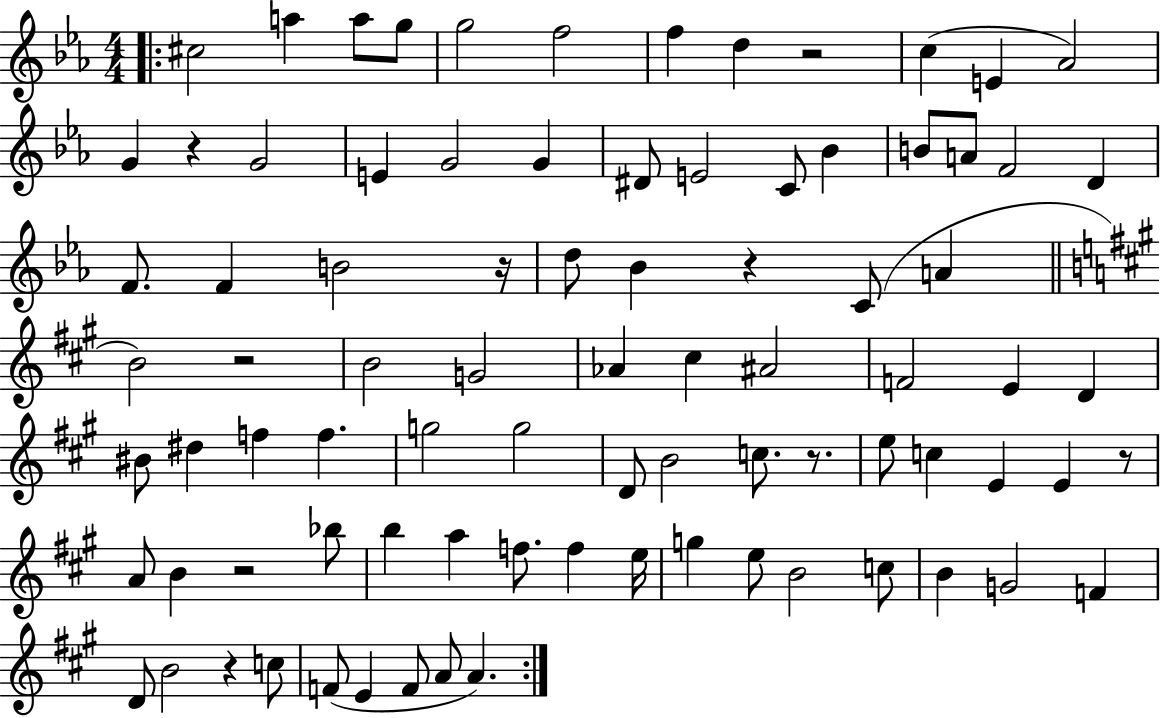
C#5/h A5/q A5/e G5/e G5/h F5/h F5/q D5/q R/h C5/q E4/q Ab4/h G4/q R/q G4/h E4/q G4/h G4/q D#4/e E4/h C4/e Bb4/q B4/e A4/e F4/h D4/q F4/e. F4/q B4/h R/s D5/e Bb4/q R/q C4/e A4/q B4/h R/h B4/h G4/h Ab4/q C#5/q A#4/h F4/h E4/q D4/q B#4/e D#5/q F5/q F5/q. G5/h G5/h D4/e B4/h C5/e. R/e. E5/e C5/q E4/q E4/q R/e A4/e B4/q R/h Bb5/e B5/q A5/q F5/e. F5/q E5/s G5/q E5/e B4/h C5/e B4/q G4/h F4/q D4/e B4/h R/q C5/e F4/e E4/q F4/e A4/e A4/q.